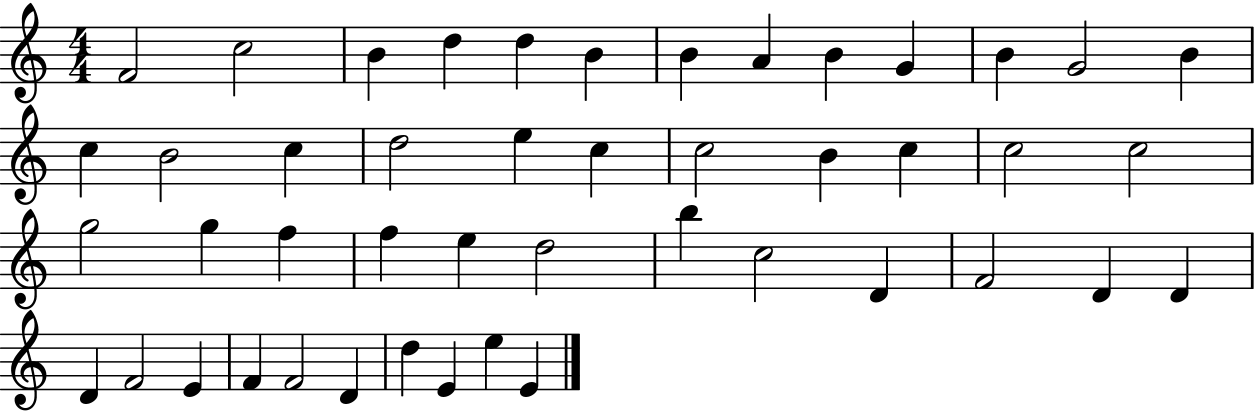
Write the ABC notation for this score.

X:1
T:
M:4/4
L:1/8
K:C
F4 c4 | B2 d2 d2 B2 | B2 A2 B2 G2 | B2 G4 B2 |
c2 B4 c2 | d4 e2 c2 | c4 B2 c2 | c4 c4 |
g4 g2 f2 | f2 e2 d4 | b2 c4 D2 | F4 D2 D2 |
D2 F4 E2 | F2 F4 D2 | d2 E2 e2 E2 |]